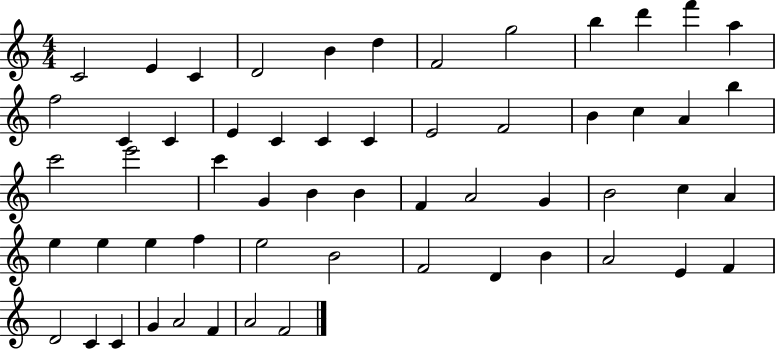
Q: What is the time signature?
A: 4/4